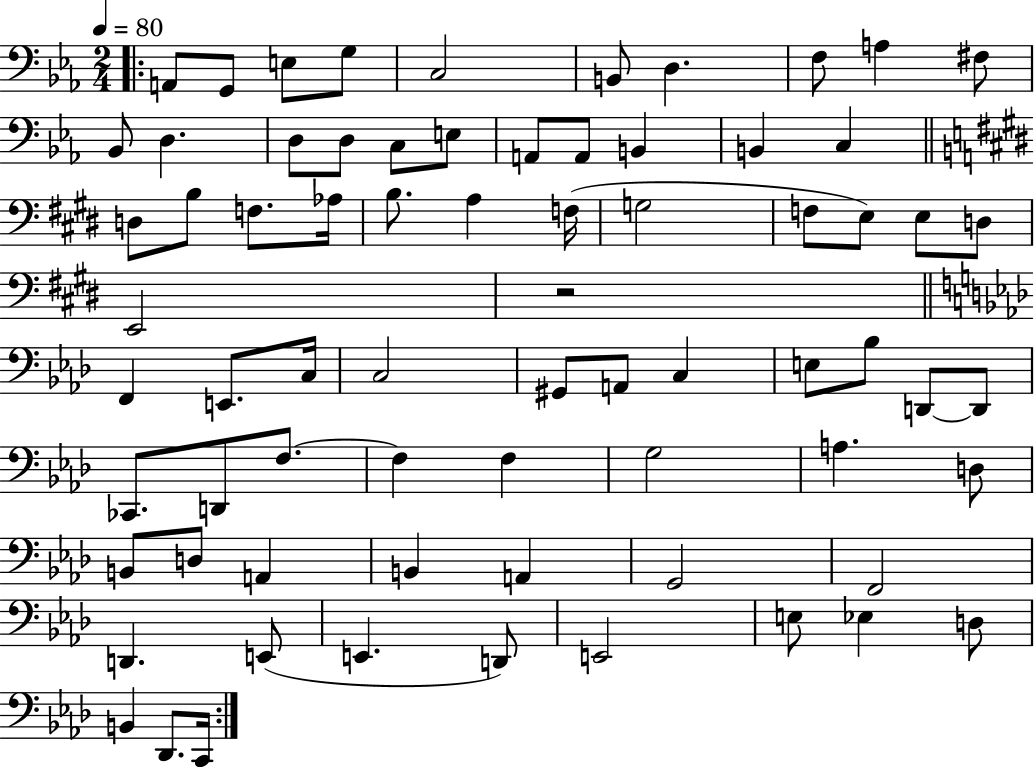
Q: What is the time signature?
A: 2/4